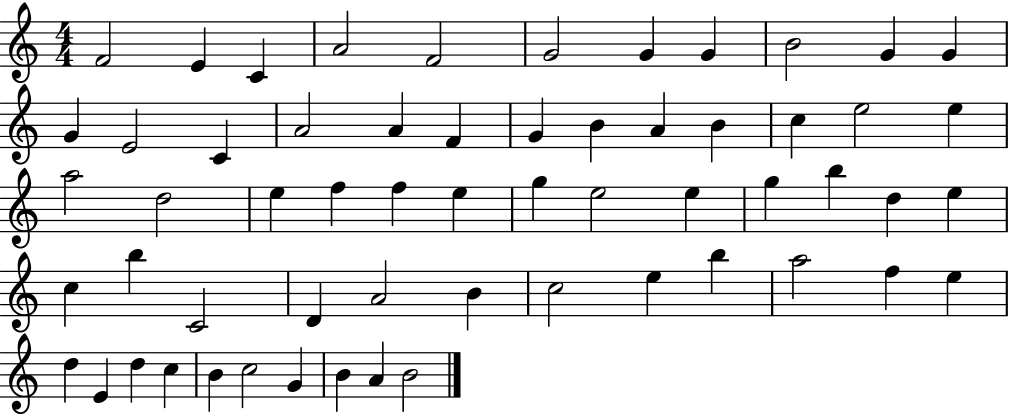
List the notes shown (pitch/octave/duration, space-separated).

F4/h E4/q C4/q A4/h F4/h G4/h G4/q G4/q B4/h G4/q G4/q G4/q E4/h C4/q A4/h A4/q F4/q G4/q B4/q A4/q B4/q C5/q E5/h E5/q A5/h D5/h E5/q F5/q F5/q E5/q G5/q E5/h E5/q G5/q B5/q D5/q E5/q C5/q B5/q C4/h D4/q A4/h B4/q C5/h E5/q B5/q A5/h F5/q E5/q D5/q E4/q D5/q C5/q B4/q C5/h G4/q B4/q A4/q B4/h